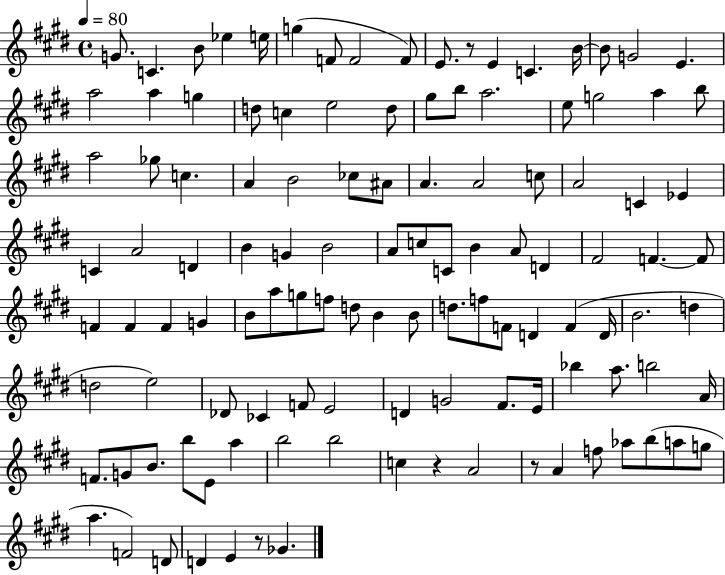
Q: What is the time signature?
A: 4/4